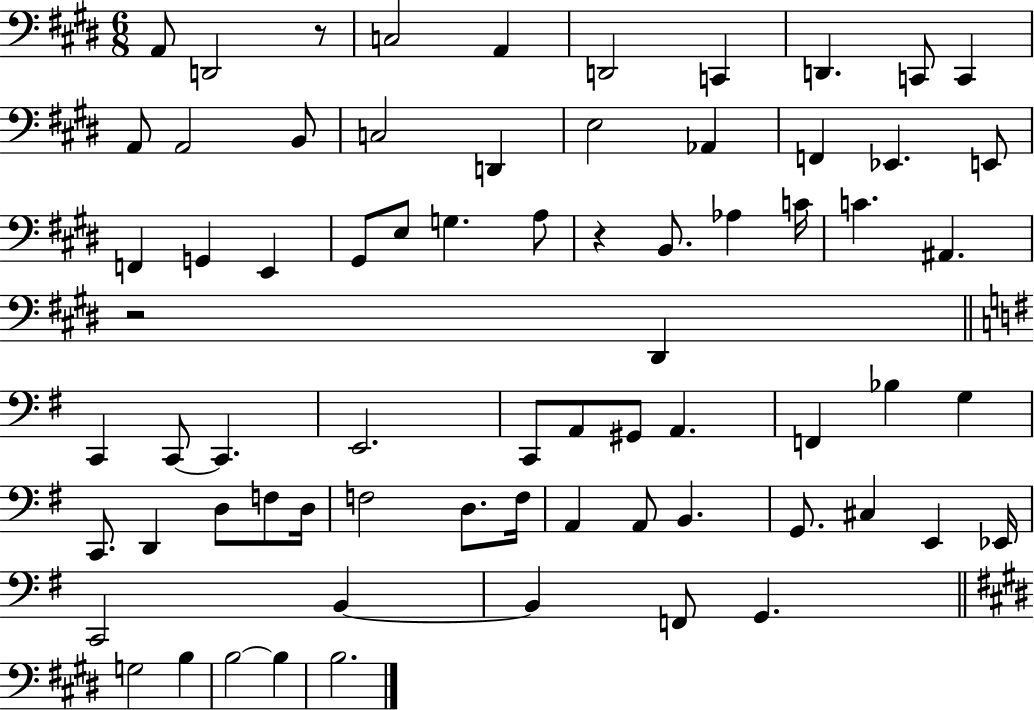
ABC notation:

X:1
T:
M:6/8
L:1/8
K:E clef=bass
A,, =D,,4 z | =C,4 A,,2 | =D,,4 =C,,2 | =D,,3 =C,, =C,,2 |
A,, A,,4 B,, | =C,4 =D,,2 | E,4 _A,,2 | =F,,2 _E,,3 =E,, |
=F,,2 =G,,2 E,,2 | G,, E, =G,3 A, | z2 B,,3/2 _A,2 =C/2 | =C3 ^A,,3 |
z4 D,,2 ||
K:G clef=bass
C,,2 C,,- C,,3 | E,,6 | C,, A,, ^G,, A,,3 | =F,,2 _B,2 G,2 |
C,,3/2 D,,2 D, =F, D,/2 | =F,4 D,3/2 =F,/2 | A,,2 A,, B,,3 | G,,3/2 ^C,2 E,,2 _E,,/2 |
C,,4 B,,2- | B,,2 =F,, G,,3 ||
K:E clef=bass
=G,4 B,2 | B,4- B,2 | B,6 |]